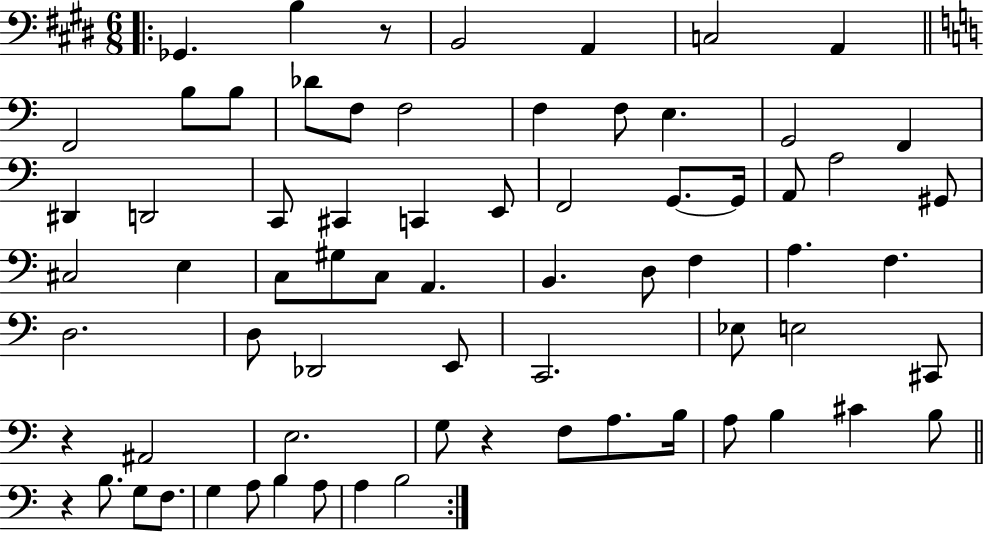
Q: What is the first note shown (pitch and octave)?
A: Gb2